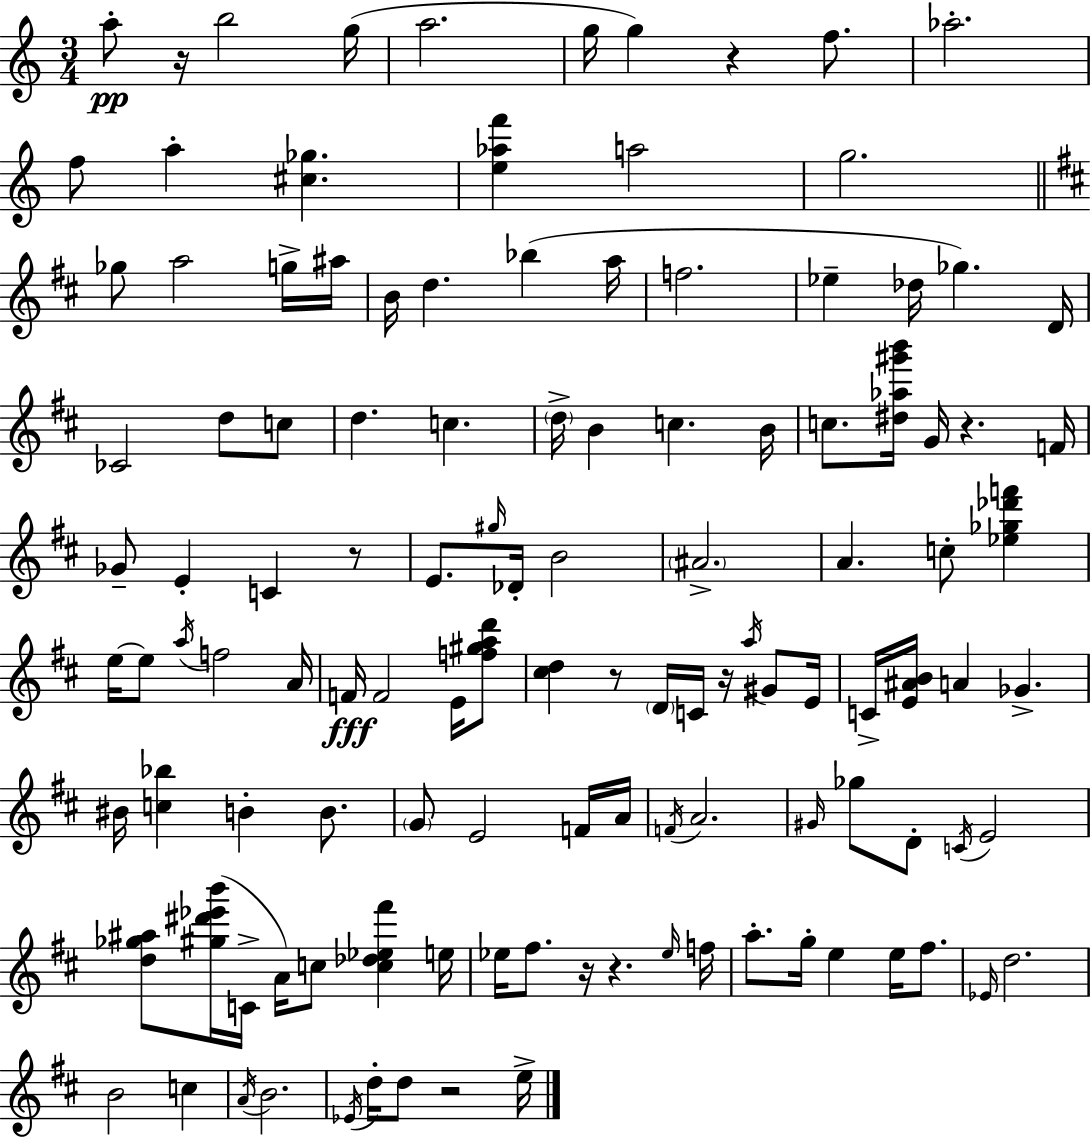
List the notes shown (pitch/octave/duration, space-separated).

A5/e R/s B5/h G5/s A5/h. G5/s G5/q R/q F5/e. Ab5/h. F5/e A5/q [C#5,Gb5]/q. [E5,Ab5,F6]/q A5/h G5/h. Gb5/e A5/h G5/s A#5/s B4/s D5/q. Bb5/q A5/s F5/h. Eb5/q Db5/s Gb5/q. D4/s Cb4/h D5/e C5/e D5/q. C5/q. D5/s B4/q C5/q. B4/s C5/e. [D#5,Ab5,G#6,B6]/s G4/s R/q. F4/s Gb4/e E4/q C4/q R/e E4/e. {G#5/s} Db4/s B4/h A#4/h. A4/q. C5/e [Eb5,Gb5,Db6,F6]/q E5/s E5/e {A5/s} F5/h A4/s F4/s F4/h E4/s [F5,G#5,A5,D6]/e [C#5,D5]/q R/e D4/s C4/s R/s {A5/s} G#4/e E4/s C4/s [E4,A#4,B4]/s A4/q Gb4/q. B#4/s [C5,Bb5]/q B4/q B4/e. G4/e E4/h F4/s A4/s {F4/s} A4/h. {G#4/s} Gb5/e D4/e {C4/s} E4/h [D5,Gb5,A#5]/e [G#5,D#6,Eb6,B6]/s C4/s A4/s C5/e [C5,Db5,Eb5,F#6]/q E5/s Eb5/s F#5/e. R/s R/q. {Eb5/s} F5/s A5/e. G5/s E5/q E5/s F#5/e. {Eb4/s} D5/h. B4/h C5/q {A4/s} B4/h. {Eb4/s} D5/s D5/e R/h E5/s